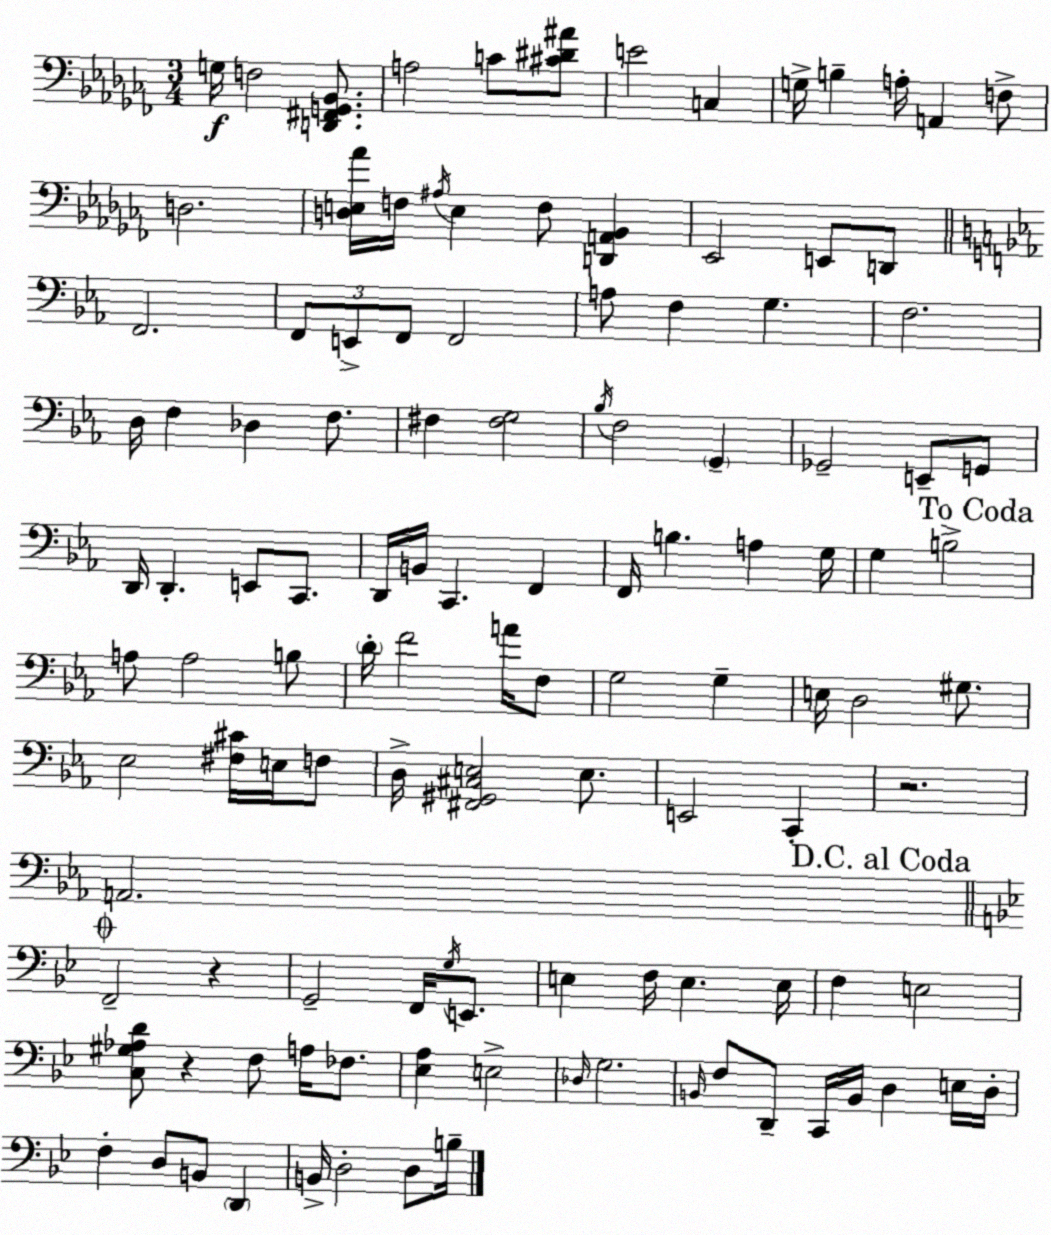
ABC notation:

X:1
T:
M:3/4
L:1/8
K:Abm clef=bass
!f!=G,/2 =F,4 [=D,,^F,,=G,,B,,]3/2 | =A,4 =C [^C^D^A] | =E4 =C,2 | !accent!=G,/2 !tenuto!=B,2 .=A,/2 =A,,2 !accent!=F, |
=D,6 | [=D,=E,A]/2 =F,/2 {/^A,/2} =E,2 =F, [=D,,=A,,B,,]2 | E,,4 =E,, =D,, ||
K:Eb clef=bass
F,,6 | (3F,, !accent!=E,, F,, F,,4 | =A, F,2 G,3 | F,6 |
D,/2 F,2 _D,2 F,3/2 | ^F,2 [^F,G,]4 | {/B,/2} F,4 !tenuto!G,,2 | !tenuto!_G,,4 !tenuto!=E,, =G,, |
D,,/2 .D,,3 =E,, C,,3/2 | D,,/2 =B,,/2 C,,3 F,,2 | F,,/2 =B,3 =A,2 G,/2 | G,2 !accent!=B,4 "^To Coda"|
=A, =A,4 =B, | .D/2 F4 =A/2 F, | G,4 !tenuto!G,2 | =E,/2 D,4 ^G,3/2 |
E,4 [^F,^C]/2 =E,/2 =F, | !accent!D,/2 [^F,,^G,,^C,=E,]4 =E,3/2 | =E,,4 .C,,2 | z6 |
=A,,6 "^D.C. al Coda"||
K:Bb clef=bass
!coda!!tenuto!F,,4 z2 | !tenuto!G,,4 F,,/2 {/G,/2} =E,,3/2 | =E,2 F,/2 =E,3 =E,/2 | F,2 =E,4 |
[C,^G,_A,D] z2 F, =A,/2 _F,3/2 | [E,A,]2 !accent!=E,4 | {_D,/2} G,6 | {=B,,/2} F, !tenuto!D,, C,,/2 =B,,/2 D,2 =E,/2 .D,/2 |
.F,2 D, =B,, D,,2 | !accent!=B,,/2 .D,4 D, !tenuto!=B,/2 |]